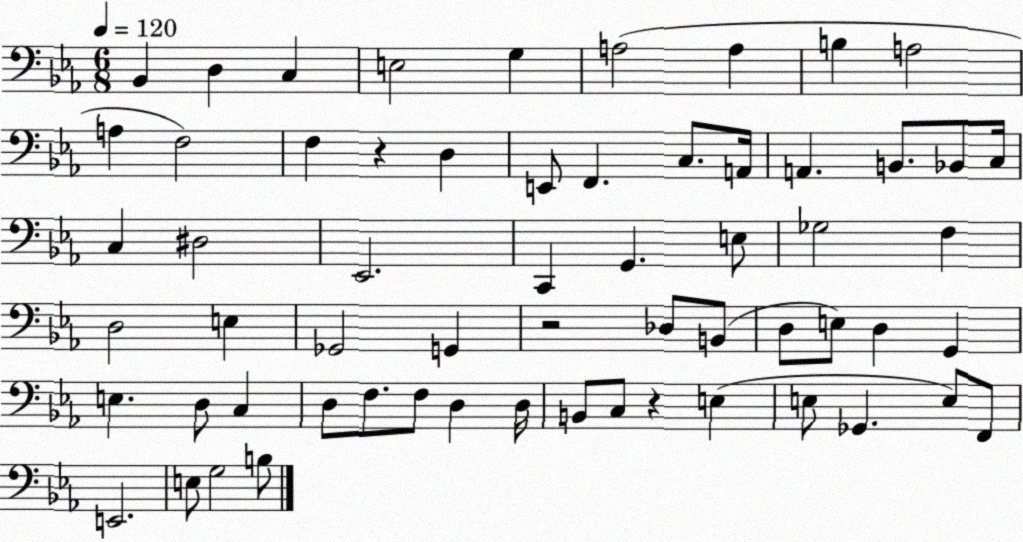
X:1
T:
M:6/8
L:1/8
Q:1/4=120
K:Eb clef=bass
B,,2 D,2 C,2 | =E,4 G,2 | (=A,4 =A,2 | =B,2 =A,4 |
=A,2 F,4) | F,2 z2 D,2 | =E,, F,,3 C,3/2 =A,,/2 | =A,,3 =B,,3/2 _B,, C,/2 |
C,2 ^D,4 | E,,6 | C,,2 G,,3 =E, | _G,4 F,2 |
D,4 =E,2 | _G,,4 =G,,2 | z4 _D, (=B,, | D, =E,) D,2 G,,2 |
=E,3 D, C,2 | D, F,3/2 F, D,2 D,/2 | =B,, C, z2 (=E,2 | =E, _G,,3 =E,) F,, |
=E,,6 | =E, G,4 =B, |]